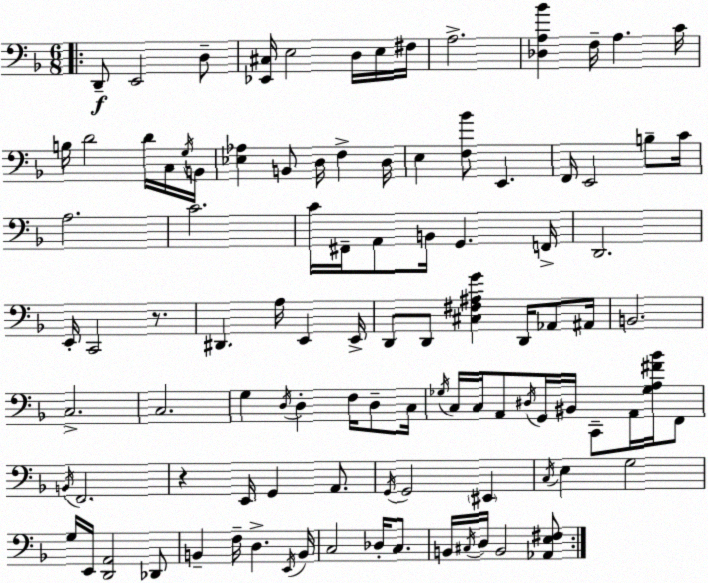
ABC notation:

X:1
T:
M:6/8
L:1/8
K:F clef=bass
|: !f!!tenuto!D,, E,,4 !tenuto!D, | [_E,,^C,]/2 =E,4 D,/2 =E,/2 ^F,/2 | !accent!A,6 | [_D,A,B]2 !tenuto!F,/2 A,3 C/2 |
=B,/2 D4 D/2 C,/2 {/G,/2} =B,,/2 | [_E,_A,]2 =B,, D,/2 !accent!F,2 D,/2 | E,2 [F,B] E,,3 | F,,/2 E,,4 !tenuto!=B, C/2 |
A,6 | C6 | C/2 !tenuto!^F,,/2 A,, =B,,/2 G,,3 !accent!=F,,/2 | D,,6 |
.E,,/2 C,,4 z3/2 | ^D,,3 A,/2 E,,2 !accent!E,,/2 | D,, D,, [^C,^F,^A,G]2 D,,/2 _A,, ^A,,/2 | =B,,6 |
!accent!C,6 | C,6 | G,2 {/D,/2} .D,2 F,/2 !tenuto!D, C,/2 | {/_G,/2} C,/2 C,/2 A,, {/^D,/2} =G,,/2 ^B,,/2 !tenuto!C,, A,,/2 [_G,A,^F_B]/2 =F,, |
{/=B,,/2} F,,6 | z2 E,,/2 G,,2 A,,3/2 | {/G,,/2} G,,4 ^E,,2 | {/C,/2} E,2 G,4 |
G,/2 E,,/2 [D,,A,,]4 _D,, | !tenuto!=B,,2 !tenuto!F,/2 !accent!D,3 {/E,,/2} =B,,/2 | C,4 ._D,/2 C,3/2 | =B,,/2 {/^C,/2} D,/2 =B,,4 [_A,,E,^F,] :|